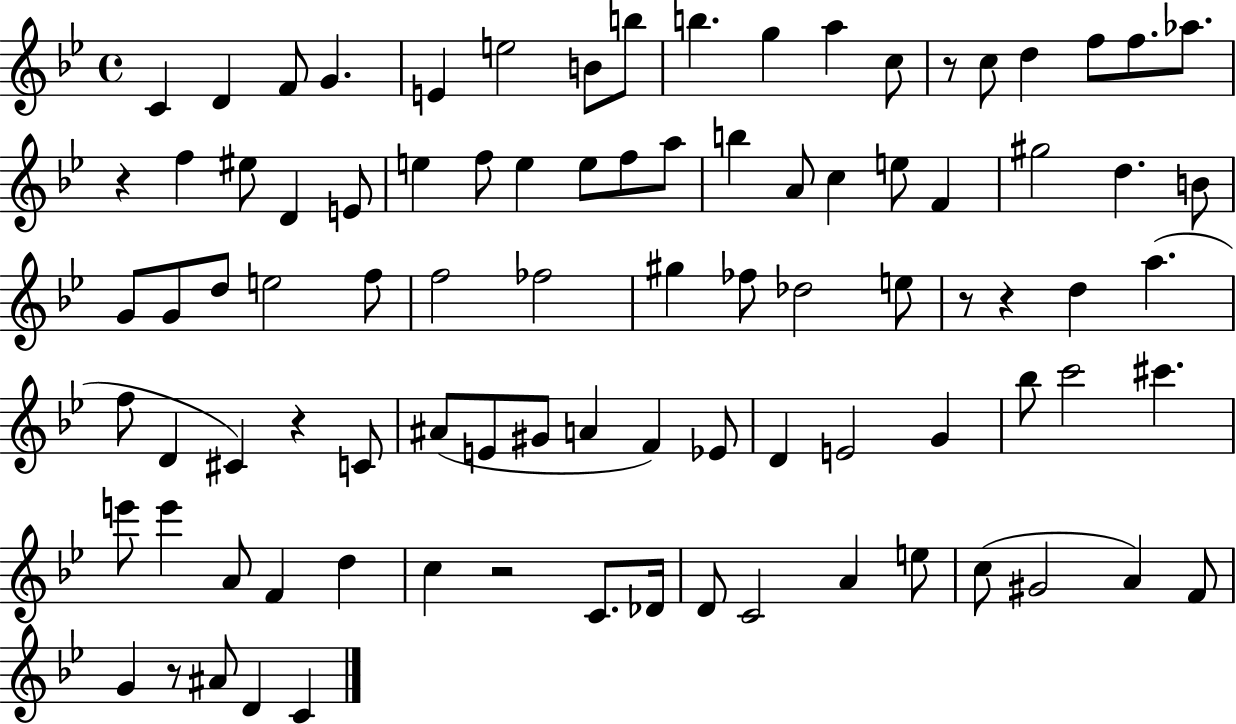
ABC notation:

X:1
T:
M:C
L:1/8
K:Bb
C2 D2 F G3 | =E2 =e4 =B =b | =b3 g2 a2 c | z c d2 f f3/2 _a3/2 |
z2 f2 ^e D2 =E | =e2 f =e2 =e f a | =b2 A c2 =e F2 | ^g4 d3 =B |
G G d =e4 f | f4 _f4 | ^g2 _f _d4 =e | z z2 d2 (a3 |
f D2 ^C2) z2 =C | (^A =E ^G =A2 F2) _E | D2 =E4 G2 | b c'4 ^c'3 |
=e' =e'2 A F2 d2 | c2 z4 C3/2 _D/2 | D C4 A2 =e | (c ^G4 A2) F |
G2 z ^A D2 C2 |]